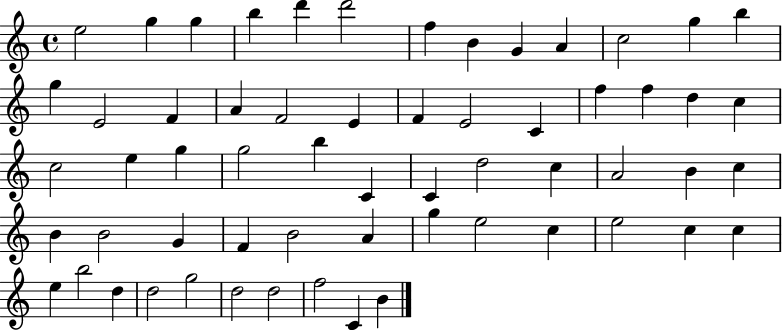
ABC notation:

X:1
T:
M:C
L:1/8
K:C
e4 g2 g2 | b2 d'2 d'4 | f2 B2 G2 A2 | c4 g2 b2 |
g2 E4 F2 | A2 F4 E2 | F2 E4 C2 | f2 f2 d2 c2 |
c4 e2 g2 | g4 b2 C2 | C2 d4 c2 | A4 B2 c2 |
B2 B4 G2 | F2 B4 A2 | g2 e4 c2 | e4 c2 c2 |
e2 b4 d2 | d4 g4 | d4 d4 | f4 C2 B2 |]